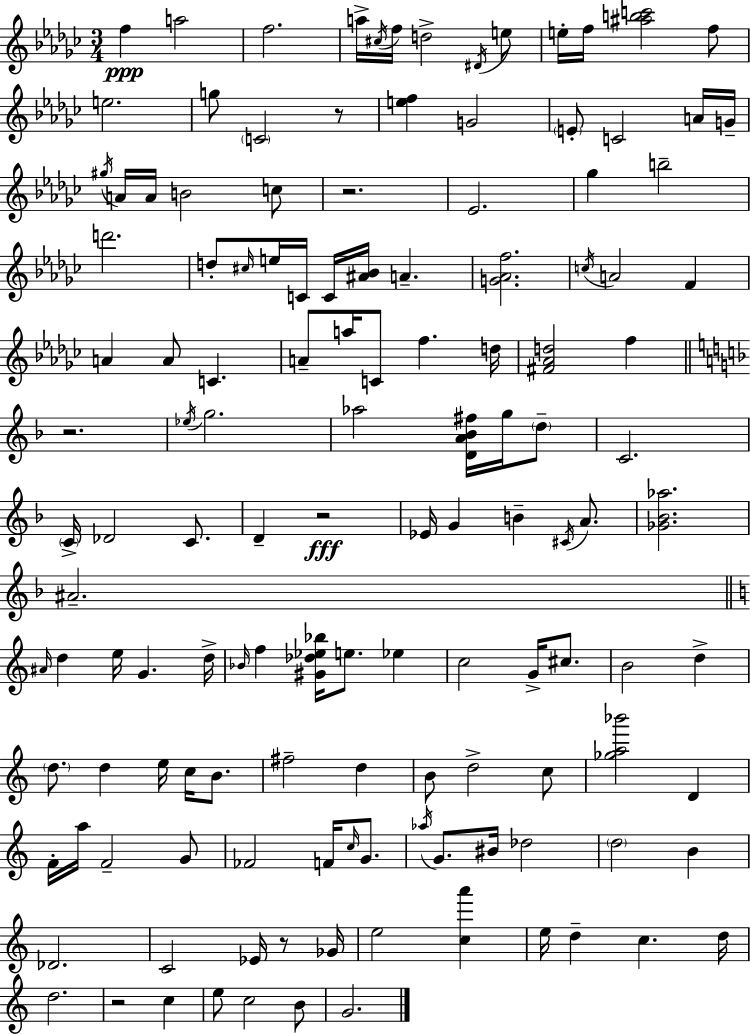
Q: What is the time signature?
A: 3/4